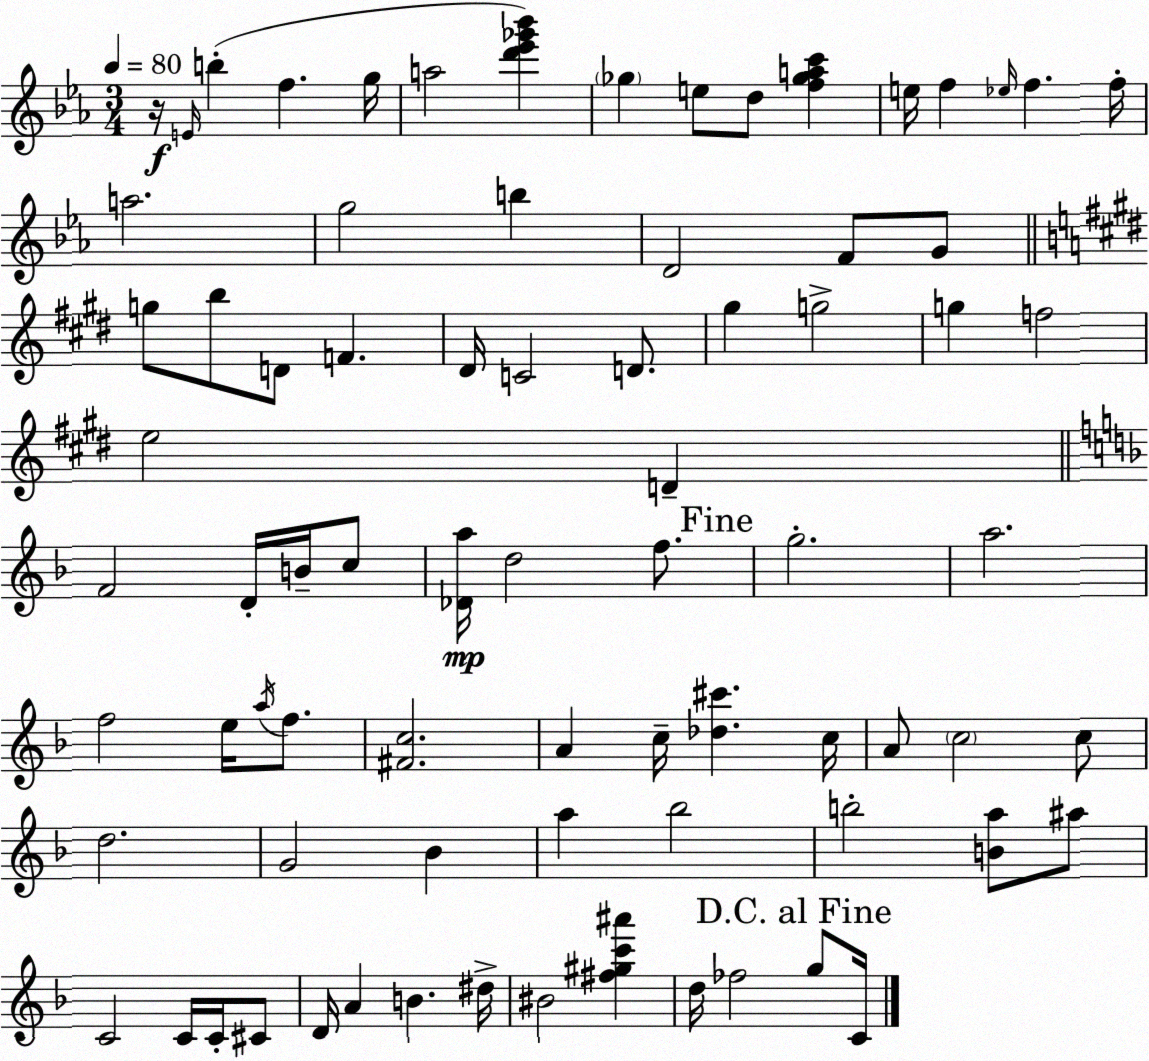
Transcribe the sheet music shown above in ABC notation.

X:1
T:
M:3/4
L:1/8
Q:1/4=80
K:Eb
!f!z/2 {=E/2} (.=b2 f3 g/2 | =a4 [d'e'_g'b']2) | _g2 =e d [f_g=ac']2 | =e/2 f2 {_e/2} f3 .f/2 |
=a6 | g4 =b2 | D4 F G ||
K:E
=g b =D =F3 | D/2 =C4 =D3/2 | g2 !accent!=g4 | =g2 =f4 |
e4 !tenuto!=D2 ||
K:F
F4 .D/2 !tenuto!=B/2 c | !mp![_Da]/2 =d4 f3/2 "^Fine"| .g6 | a6 |
f4 e/2 {/a/2} f3/2 | [^Fc]6 | A2 !tenuto!c/2 [_d^c']3 =c/2 | A c4 c |
d6 | G4 B2 | a2 b4 | .=b4 [=Ba] ^a |
C4 C/2 .C/2 ^C | D/2 A2 =B3 !accent!^d/2 | ^B4 [^f^gc'^a']2 | d/2 _f4 g C/2 "^D.C. al Fine"|]